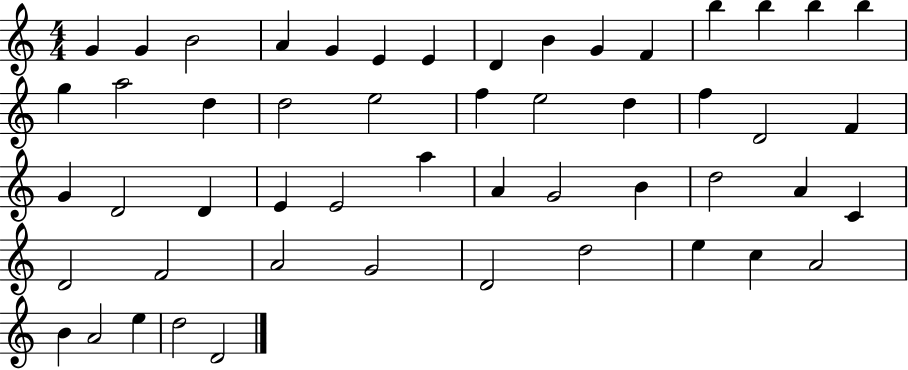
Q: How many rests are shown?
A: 0